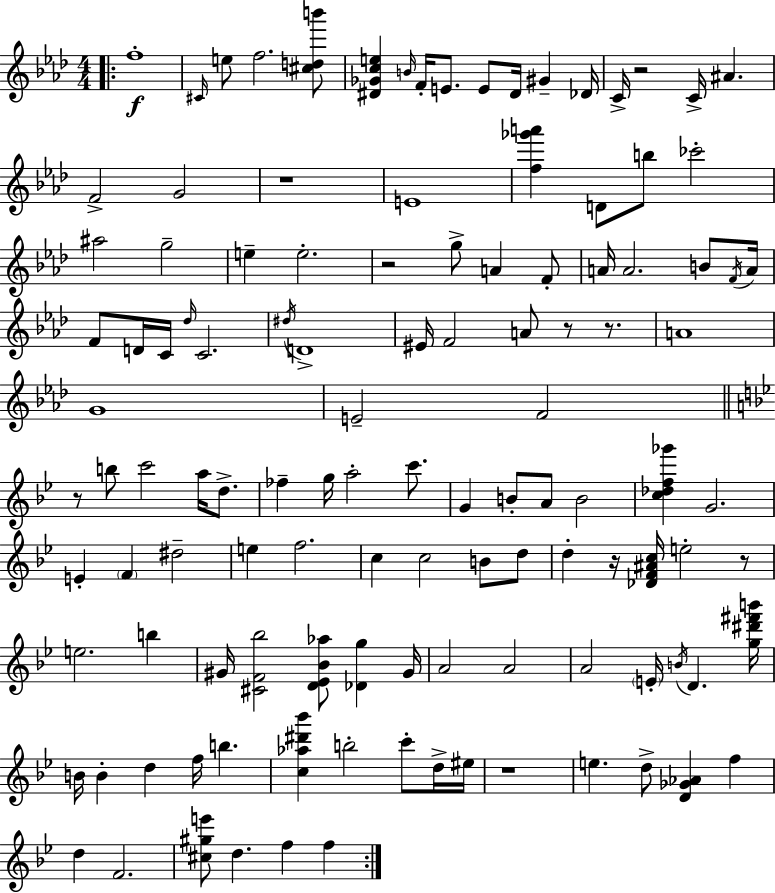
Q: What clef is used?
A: treble